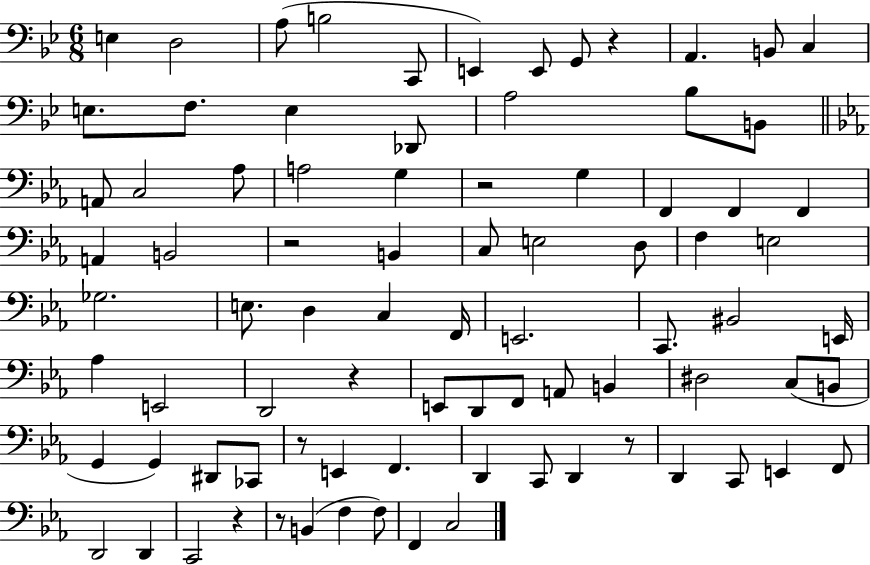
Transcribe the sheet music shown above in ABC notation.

X:1
T:
M:6/8
L:1/8
K:Bb clef=bass
=E,2 D,4 | (A, =B,4 C,, | =E,,2) =E,, G,, z2 | A,,3 =B,, C,2 |
=E,3/2 F,3/2 =E,2 _D,, | A,4 B, =B,, ||
K:Eb clef=bass
=A,, C,4 _A, | =A,4 G,2 | z4 G,2 | F,,2 F,,2 F,,2 |
=A,,2 =B,,4 | z4 =B,,2 | C, =E,4 D, | F,2 =E,4 |
_G,6 | =E,3/2 D,2 C,2 F,,/2 | =E,,6 | C,,3/2 ^B,,4 =E,,/2 |
A,2 =E,,4 | D,,4 z2 | =E,, D,, F,, =A,, =B,,2 | ^D,4 (C, =B,, |
G,,2 G,,2) ^D,, _C,, | z =E,,2 F,,3 | D,,2 C,, D,,2 z | D,,2 C,, =E,,2 F,, |
D,,4 D,,2 | C,,4 z2 | z (=B,,2 F,2 F,) | F,,2 C,4 |]